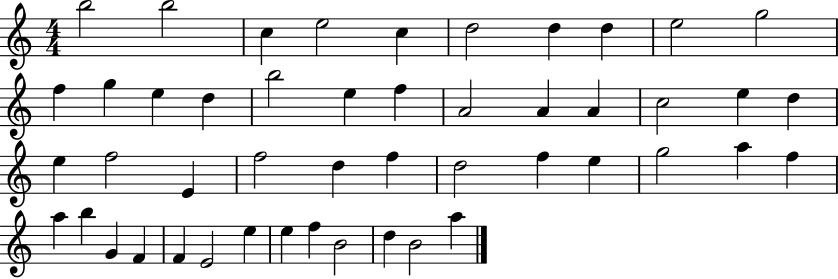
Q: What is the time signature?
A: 4/4